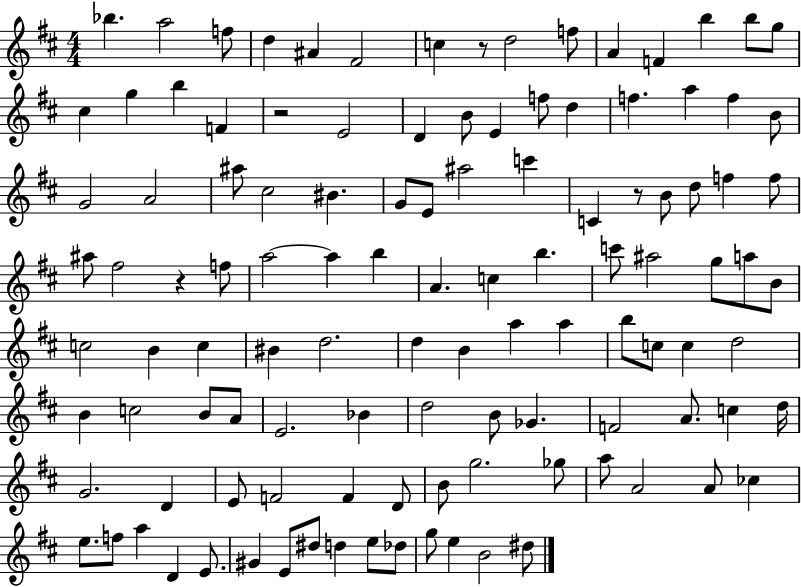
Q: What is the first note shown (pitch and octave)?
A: Bb5